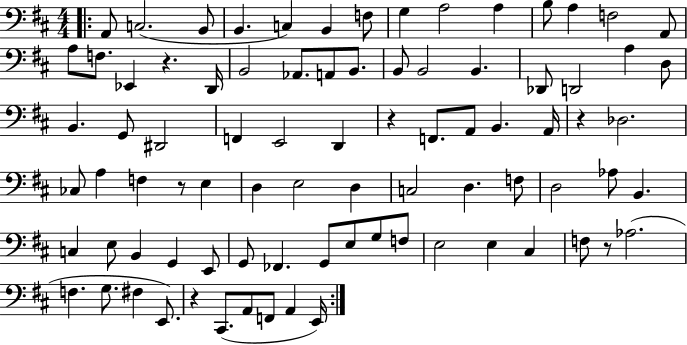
{
  \clef bass
  \numericTimeSignature
  \time 4/4
  \key d \major
  \repeat volta 2 { \bar ".|:" a,8 c2.( b,8 | b,4. c4) b,4 f8 | g4 a2 a4 | b8 a4 f2 a,8 | \break a8 f8. ees,4 r4. d,16 | b,2 aes,8. a,8 b,8. | b,8 b,2 b,4. | des,8 d,2 a4 d8 | \break b,4. g,8 dis,2 | f,4 e,2 d,4 | r4 f,8. a,8 b,4. a,16 | r4 des2. | \break ces8 a4 f4 r8 e4 | d4 e2 d4 | c2 d4. f8 | d2 aes8 b,4. | \break c4 e8 b,4 g,4 e,8 | g,8 fes,4. g,8 e8 g8 f8 | e2 e4 cis4 | f8 r8 aes2.( | \break f4. g8. fis4 e,8.) | r4 cis,8.( a,8 f,8 a,4 e,16) | }
}